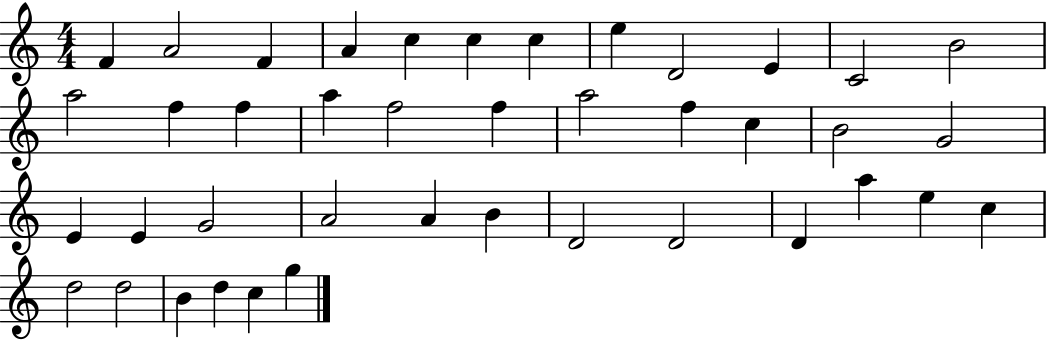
X:1
T:
M:4/4
L:1/8
K:C
F2 A4 F2 | A2 c2 c2 c2 | e2 D4 E2 | C4 B4 |
a4 f2 f2 | a2 f4 f2 | a4 f2 c2 | B4 G4 |
E2 E2 G4 | A4 A2 B2 | D4 D4 | D2 a2 e2 c2 |
d4 d4 | B2 d2 c2 g2 |]